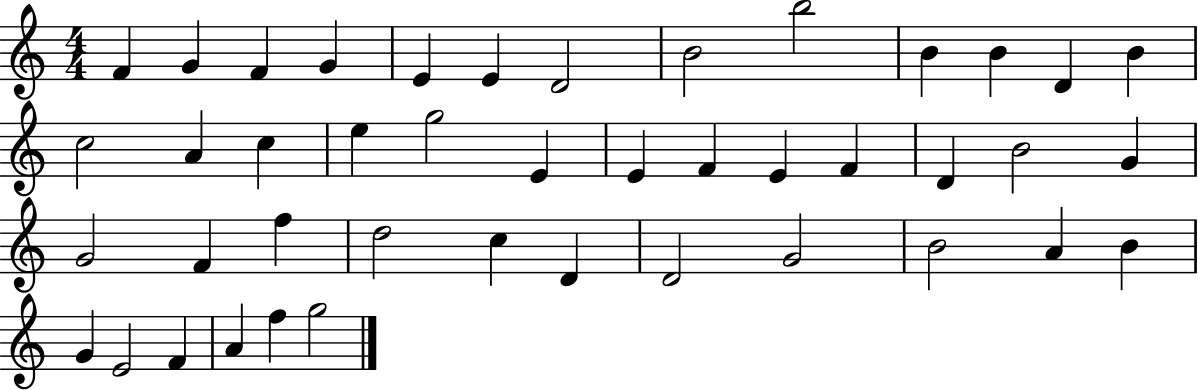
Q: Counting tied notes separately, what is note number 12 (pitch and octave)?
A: D4